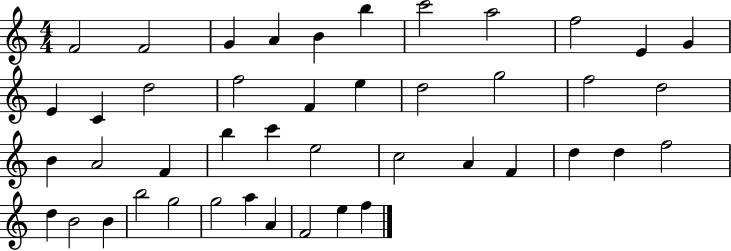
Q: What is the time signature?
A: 4/4